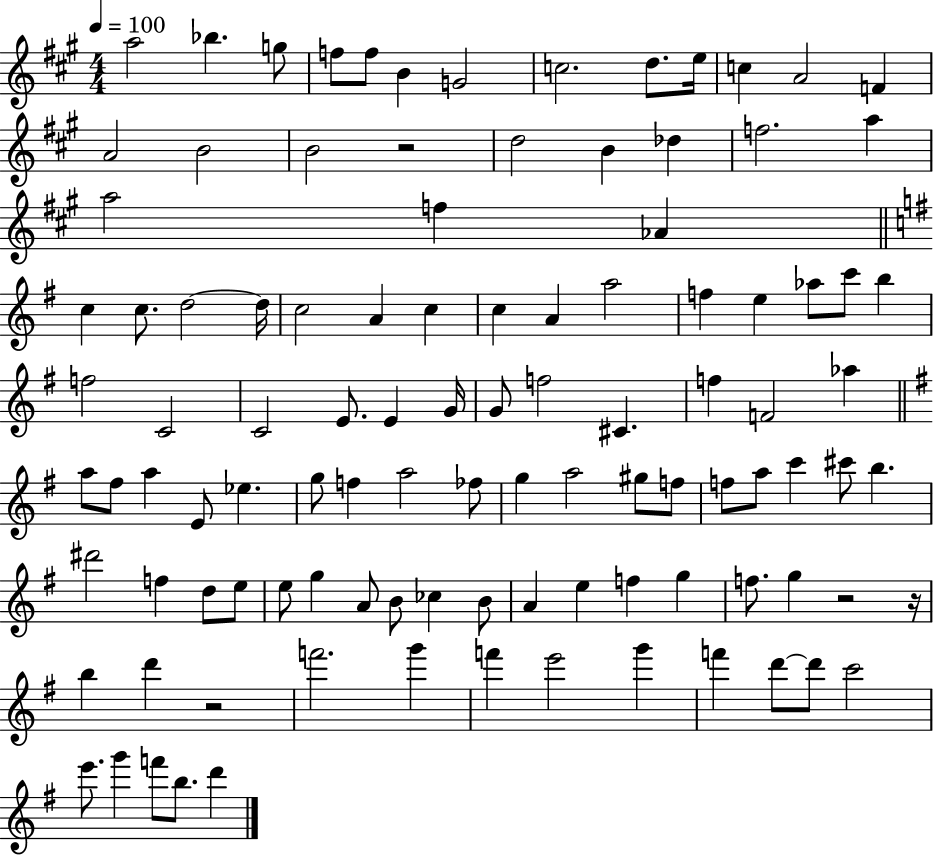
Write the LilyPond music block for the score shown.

{
  \clef treble
  \numericTimeSignature
  \time 4/4
  \key a \major
  \tempo 4 = 100
  a''2 bes''4. g''8 | f''8 f''8 b'4 g'2 | c''2. d''8. e''16 | c''4 a'2 f'4 | \break a'2 b'2 | b'2 r2 | d''2 b'4 des''4 | f''2. a''4 | \break a''2 f''4 aes'4 | \bar "||" \break \key e \minor c''4 c''8. d''2~ d''16 | c''2 a'4 c''4 | c''4 a'4 a''2 | f''4 e''4 aes''8 c'''8 b''4 | \break f''2 c'2 | c'2 e'8. e'4 g'16 | g'8 f''2 cis'4. | f''4 f'2 aes''4 | \break \bar "||" \break \key g \major a''8 fis''8 a''4 e'8 ees''4. | g''8 f''4 a''2 fes''8 | g''4 a''2 gis''8 f''8 | f''8 a''8 c'''4 cis'''8 b''4. | \break dis'''2 f''4 d''8 e''8 | e''8 g''4 a'8 b'8 ces''4 b'8 | a'4 e''4 f''4 g''4 | f''8. g''4 r2 r16 | \break b''4 d'''4 r2 | f'''2. g'''4 | f'''4 e'''2 g'''4 | f'''4 d'''8~ d'''8 c'''2 | \break e'''8. g'''4 f'''8 b''8. d'''4 | \bar "|."
}